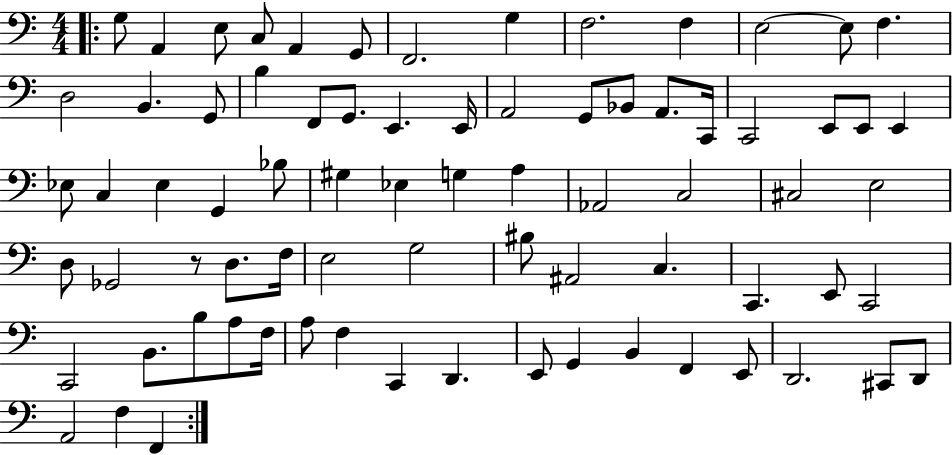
G3/e A2/q E3/e C3/e A2/q G2/e F2/h. G3/q F3/h. F3/q E3/h E3/e F3/q. D3/h B2/q. G2/e B3/q F2/e G2/e. E2/q. E2/s A2/h G2/e Bb2/e A2/e. C2/s C2/h E2/e E2/e E2/q Eb3/e C3/q Eb3/q G2/q Bb3/e G#3/q Eb3/q G3/q A3/q Ab2/h C3/h C#3/h E3/h D3/e Gb2/h R/e D3/e. F3/s E3/h G3/h B#3/e A#2/h C3/q. C2/q. E2/e C2/h C2/h B2/e. B3/e A3/e F3/s A3/e F3/q C2/q D2/q. E2/e G2/q B2/q F2/q E2/e D2/h. C#2/e D2/e A2/h F3/q F2/q